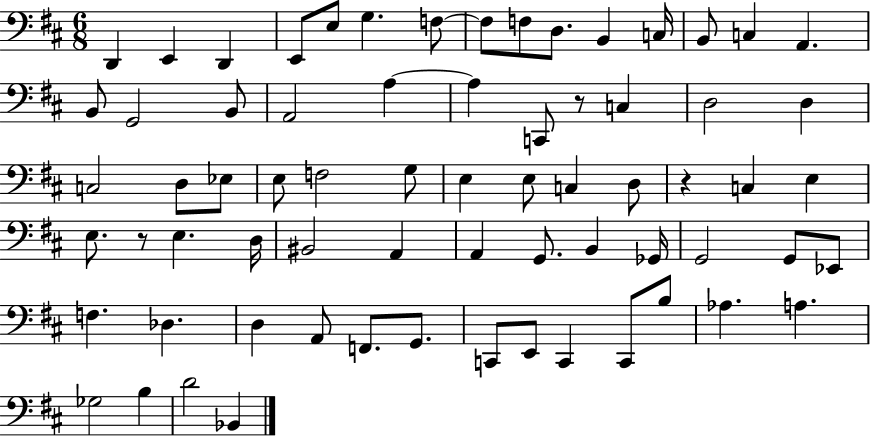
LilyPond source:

{
  \clef bass
  \numericTimeSignature
  \time 6/8
  \key d \major
  d,4 e,4 d,4 | e,8 e8 g4. f8~ | f8 f8 d8. b,4 c16 | b,8 c4 a,4. | \break b,8 g,2 b,8 | a,2 a4~ | a4 c,8 r8 c4 | d2 d4 | \break c2 d8 ees8 | e8 f2 g8 | e4 e8 c4 d8 | r4 c4 e4 | \break e8. r8 e4. d16 | bis,2 a,4 | a,4 g,8. b,4 ges,16 | g,2 g,8 ees,8 | \break f4. des4. | d4 a,8 f,8. g,8. | c,8 e,8 c,4 c,8 b8 | aes4. a4. | \break ges2 b4 | d'2 bes,4 | \bar "|."
}